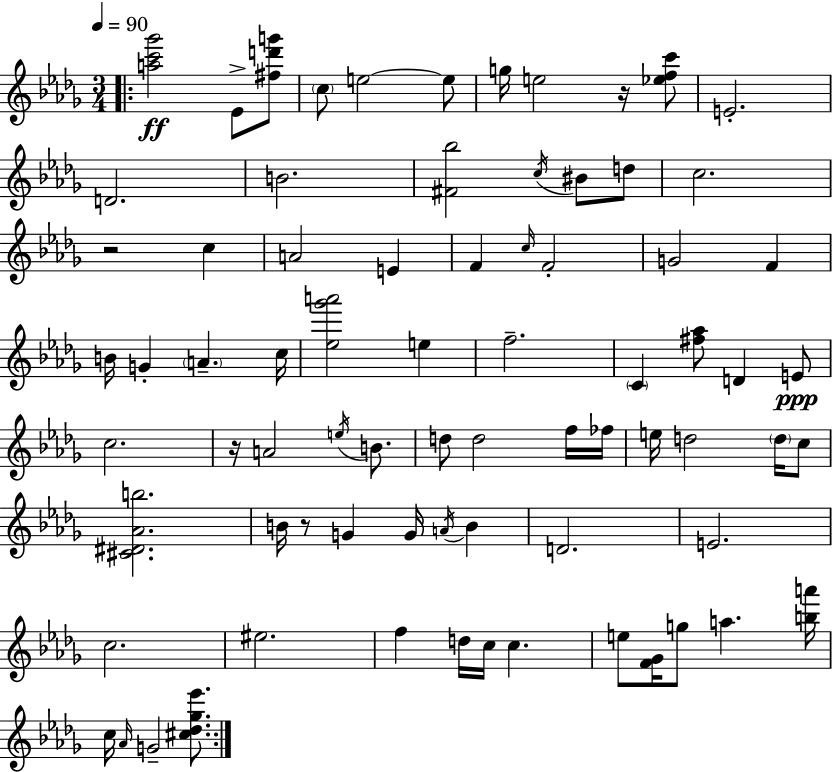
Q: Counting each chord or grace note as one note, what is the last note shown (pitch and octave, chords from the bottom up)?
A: [C#5,Db5,Gb5,Eb6]